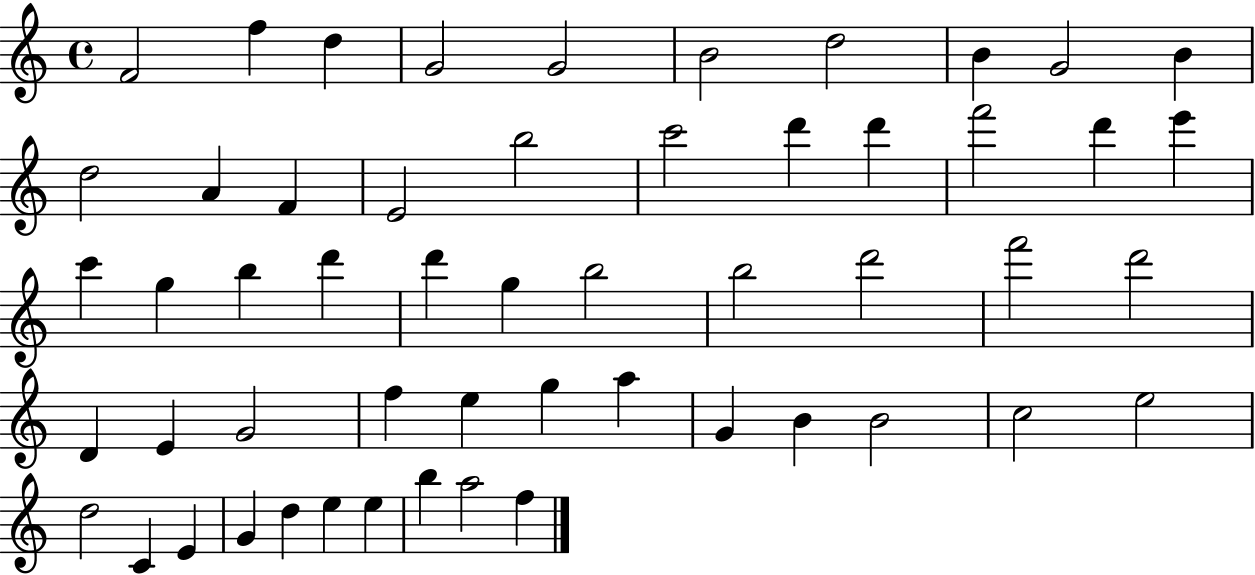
X:1
T:
M:C
L:1/8
K:C
F4 f2 d2 | G4 G4 | B4 d4 | B2 G4 B2 |
d4 A2 F2 | E4 b4 | c'4 d'2 d'2 | f'4 d'2 e'2 |
c'2 g2 b2 d'2 | d'2 g2 b4 | b4 d'4 | f'4 d'4 |
D2 E2 G4 | f2 e2 g2 a2 | G2 B2 B4 | c4 e4 |
d4 C2 E2 | G2 d2 e2 e2 | b2 a4 f2 |]